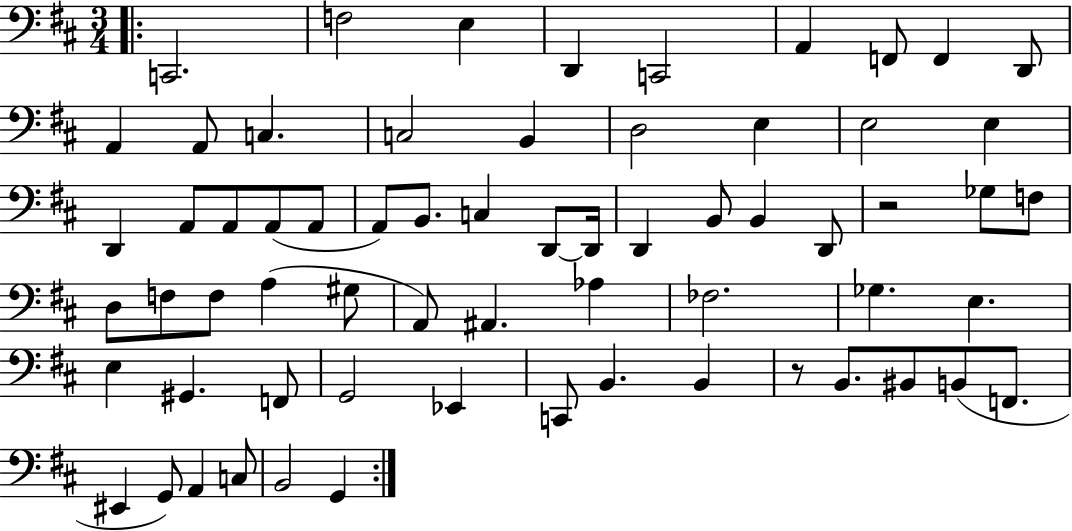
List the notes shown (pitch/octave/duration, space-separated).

C2/h. F3/h E3/q D2/q C2/h A2/q F2/e F2/q D2/e A2/q A2/e C3/q. C3/h B2/q D3/h E3/q E3/h E3/q D2/q A2/e A2/e A2/e A2/e A2/e B2/e. C3/q D2/e D2/s D2/q B2/e B2/q D2/e R/h Gb3/e F3/e D3/e F3/e F3/e A3/q G#3/e A2/e A#2/q. Ab3/q Fb3/h. Gb3/q. E3/q. E3/q G#2/q. F2/e G2/h Eb2/q C2/e B2/q. B2/q R/e B2/e. B#2/e B2/e F2/e. E#2/q G2/e A2/q C3/e B2/h G2/q